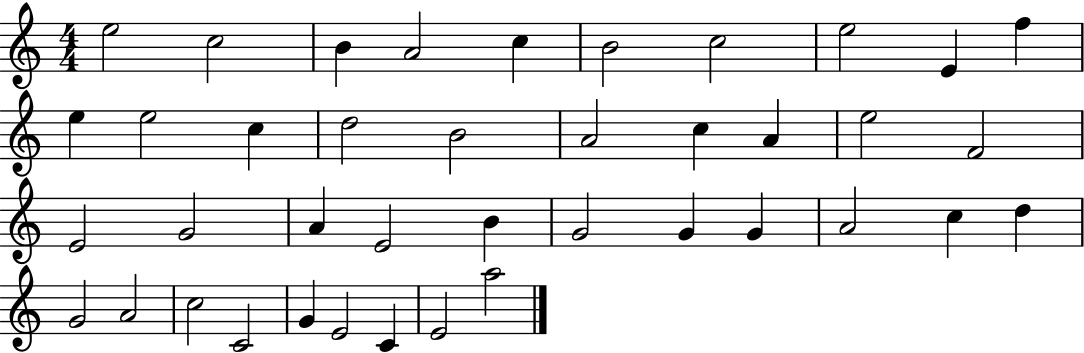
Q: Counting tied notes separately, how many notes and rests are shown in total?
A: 40